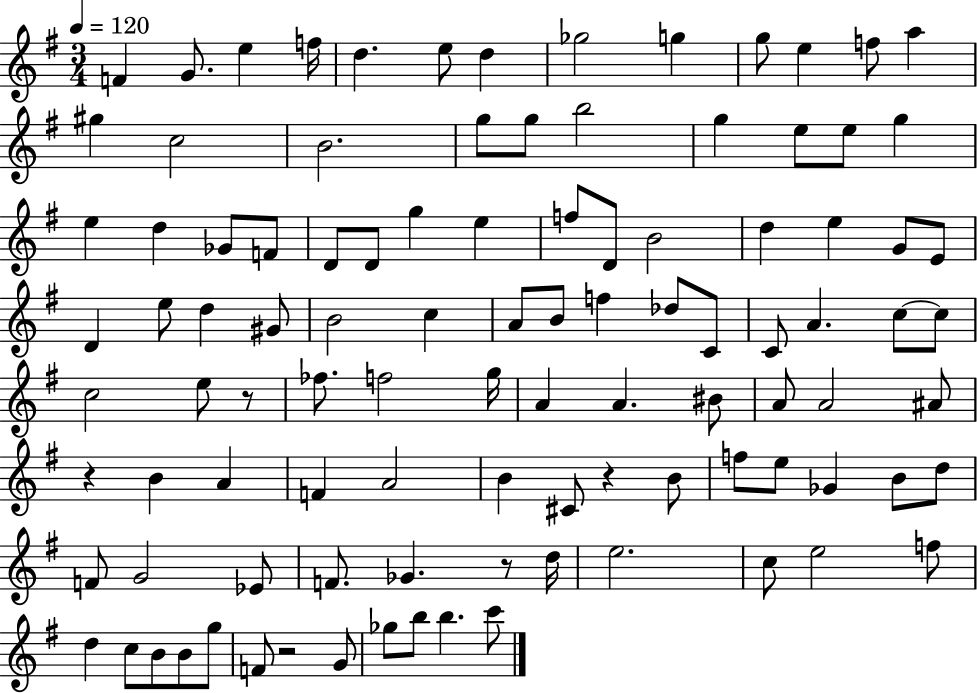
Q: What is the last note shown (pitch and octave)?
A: C6